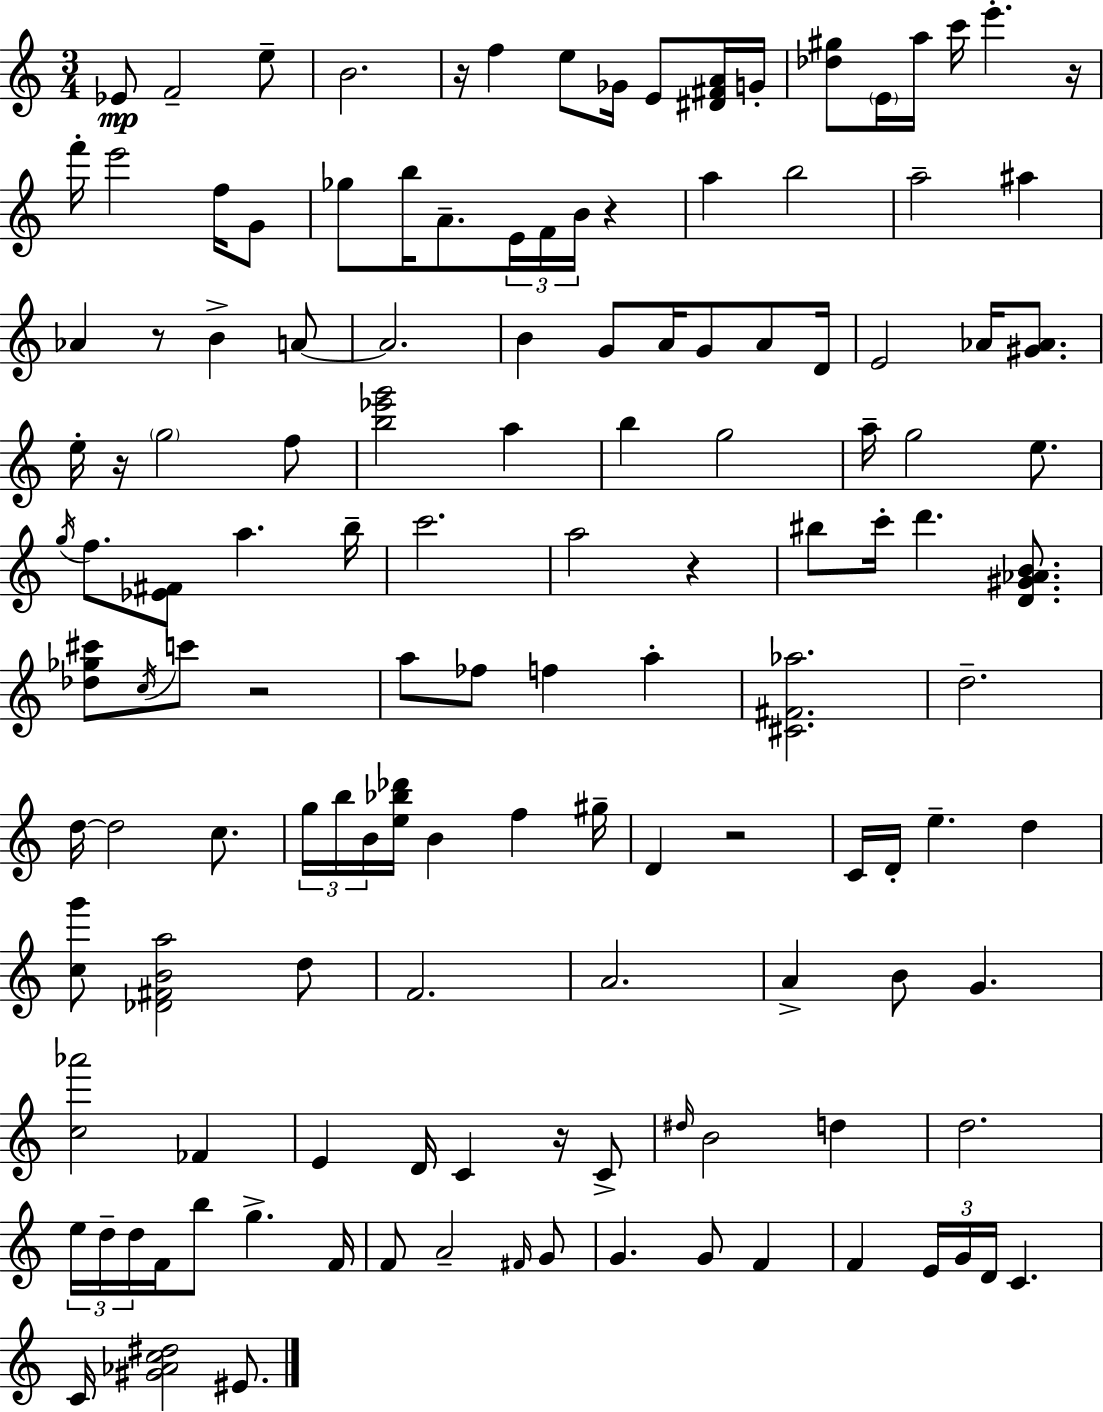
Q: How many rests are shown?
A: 9